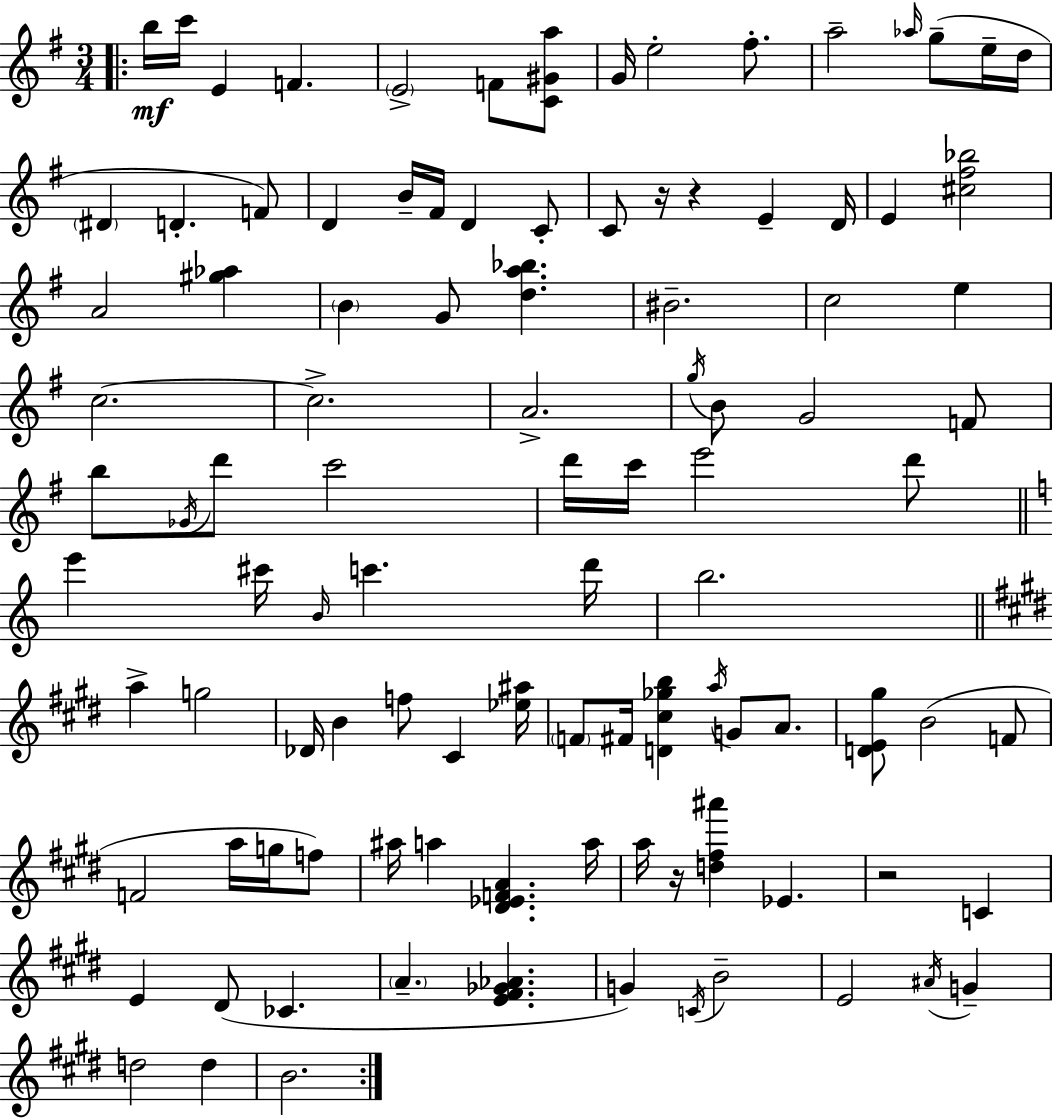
X:1
T:
M:3/4
L:1/8
K:Em
|: !mf!b/2 c'/2 E2 =F3 | !accent!E4 =F [C^Ga] | G/2 .e4 .f3/2 | !tenuto!a4 {_a/2} (!tenuto!g !tenuto!e/2 d/2 |
^D2 .=D3 =F) | D2 !tenuto!B/2 F/2 D2 .C | C z/2 z2 !tenuto!E2 D/2 | E2 [^cf_b]4 |
A4 [^g_a]2 | B2 G [da_b]3 | !tenuto!^B6 | c4 e2 |
c6- | !accent!c6 | !accent!A6 | {/g/2} B G4 =F |
b {/_G/2} d' c'4 | d'/2 c'/2 e'4 d' ||
K:C
e'2 ^c'/2 {B/2} =c'3 d'/2 | b6 ||
K:E
!accent!a2 =g4 | _D/2 B2 =f C2 [_e^a]/2 | =F ^F/2 [=Dc_gb]2 {/a/2} =G A3/2 | [=DEg] (B4 =F |
=F4 a/2 =g/2 =f) | ^a/2 =a2 [D_E=F=A]3 =a/2 | a/2 z/2 [=df^a']2 _E3 | z4 =C2 |
E2 (D _C3 | !tenuto!A3 [EF_G_A]3 | =G2) {/=C/2} !tenuto!B4 | E4 {/^A/2} !tenuto!=G2 |
=d4 =d2 | B6 :|